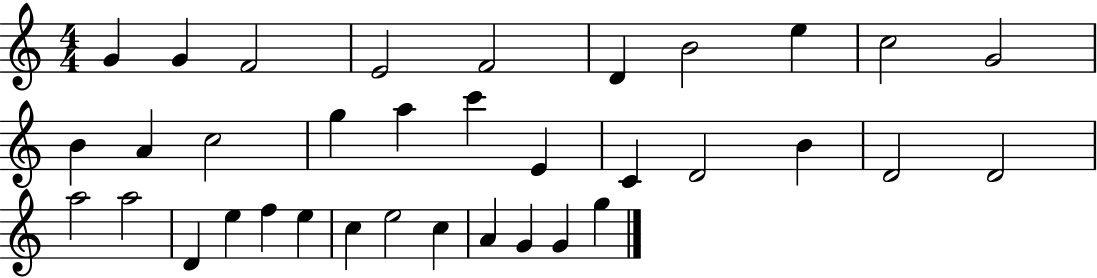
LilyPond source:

{
  \clef treble
  \numericTimeSignature
  \time 4/4
  \key c \major
  g'4 g'4 f'2 | e'2 f'2 | d'4 b'2 e''4 | c''2 g'2 | \break b'4 a'4 c''2 | g''4 a''4 c'''4 e'4 | c'4 d'2 b'4 | d'2 d'2 | \break a''2 a''2 | d'4 e''4 f''4 e''4 | c''4 e''2 c''4 | a'4 g'4 g'4 g''4 | \break \bar "|."
}